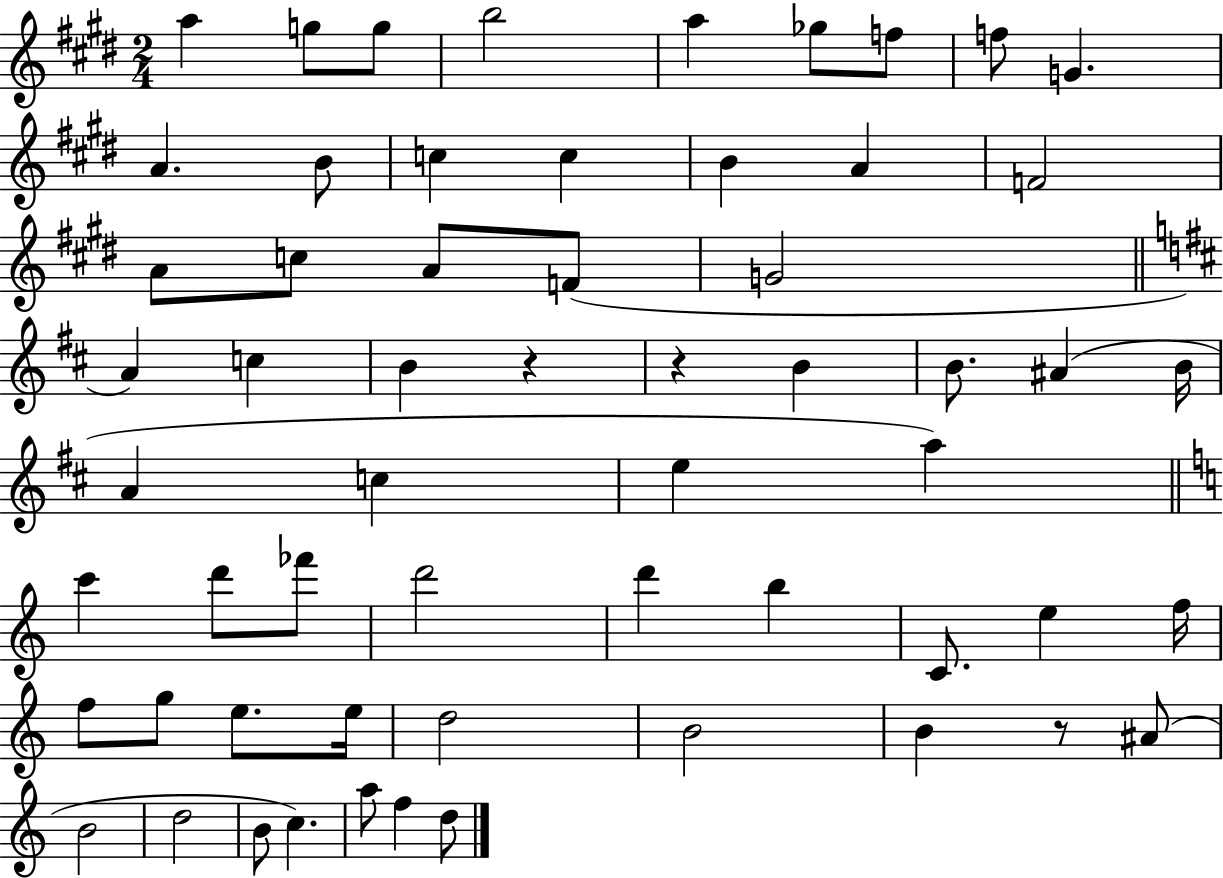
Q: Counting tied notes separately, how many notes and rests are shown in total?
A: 59